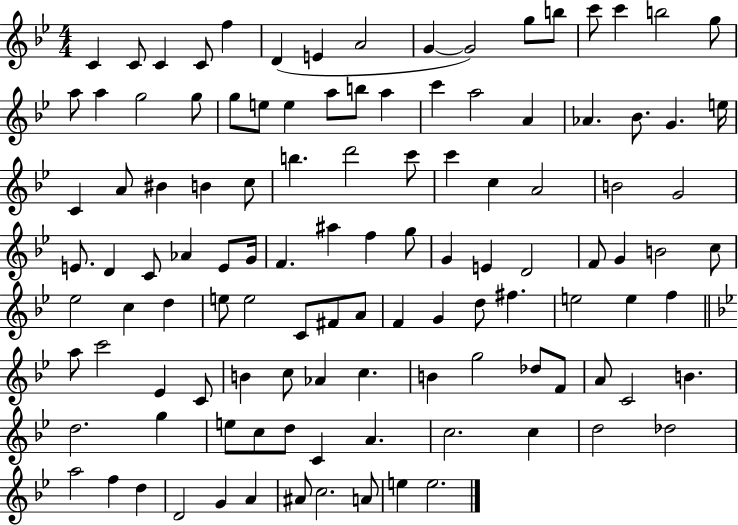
C4/q C4/e C4/q C4/e F5/q D4/q E4/q A4/h G4/q G4/h G5/e B5/e C6/e C6/q B5/h G5/e A5/e A5/q G5/h G5/e G5/e E5/e E5/q A5/e B5/e A5/q C6/q A5/h A4/q Ab4/q. Bb4/e. G4/q. E5/s C4/q A4/e B#4/q B4/q C5/e B5/q. D6/h C6/e C6/q C5/q A4/h B4/h G4/h E4/e. D4/q C4/e Ab4/q E4/e G4/s F4/q. A#5/q F5/q G5/e G4/q E4/q D4/h F4/e G4/q B4/h C5/e Eb5/h C5/q D5/q E5/e E5/h C4/e F#4/e A4/e F4/q G4/q D5/e F#5/q. E5/h E5/q F5/q A5/e C6/h Eb4/q C4/e B4/q C5/e Ab4/q C5/q. B4/q G5/h Db5/e F4/e A4/e C4/h B4/q. D5/h. G5/q E5/e C5/e D5/e C4/q A4/q. C5/h. C5/q D5/h Db5/h A5/h F5/q D5/q D4/h G4/q A4/q A#4/e C5/h. A4/e E5/q E5/h.